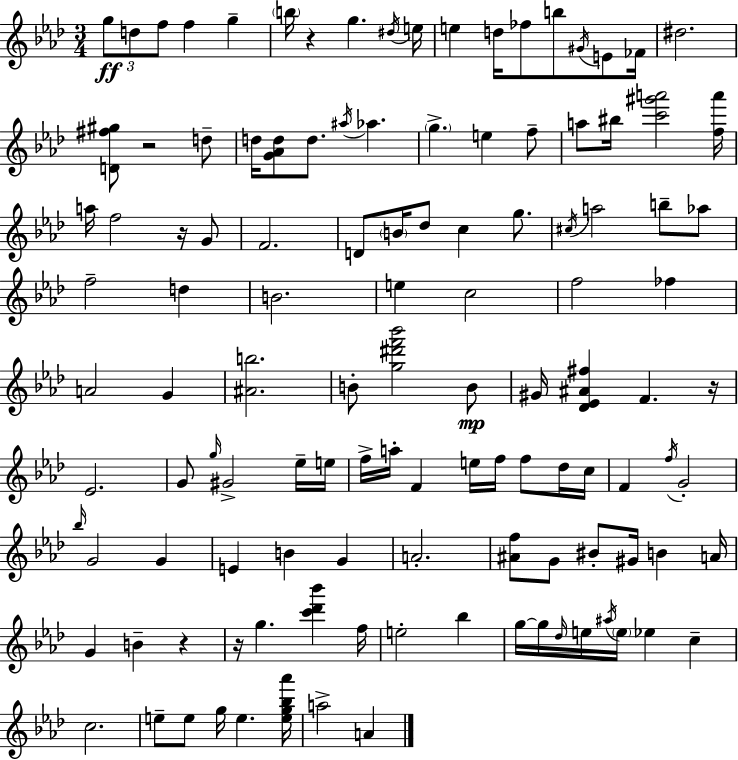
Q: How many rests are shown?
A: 6